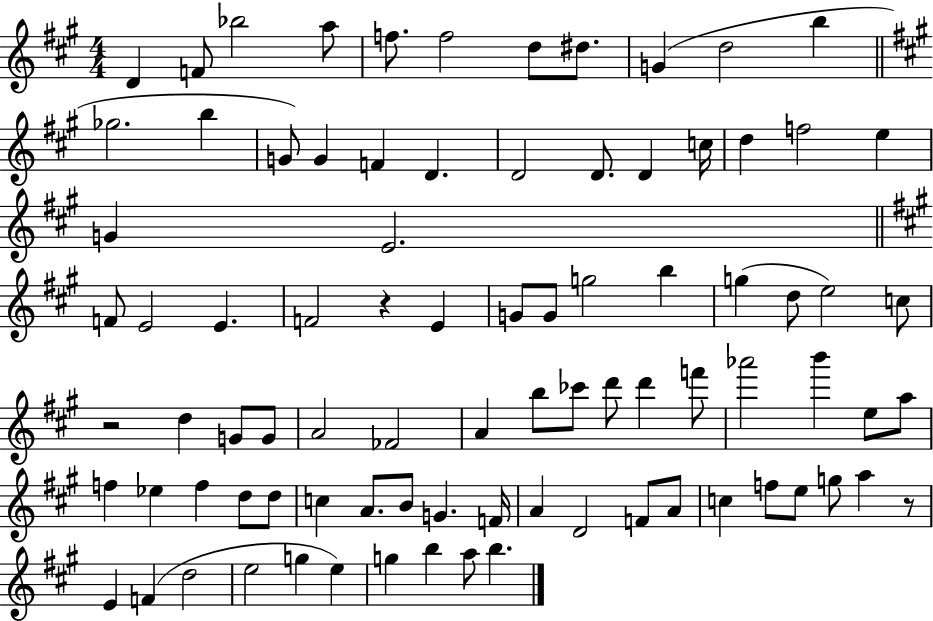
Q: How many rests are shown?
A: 3